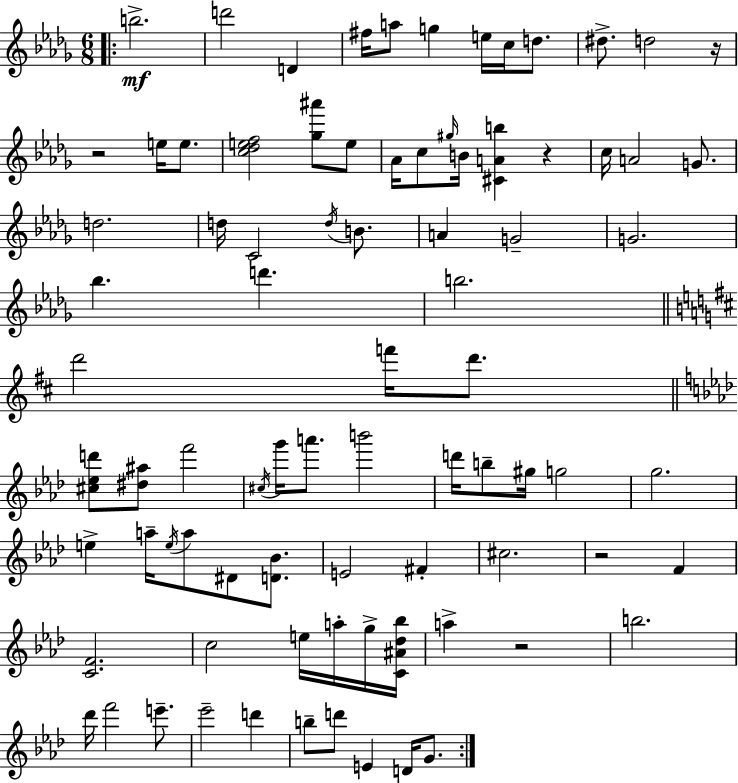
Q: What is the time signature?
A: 6/8